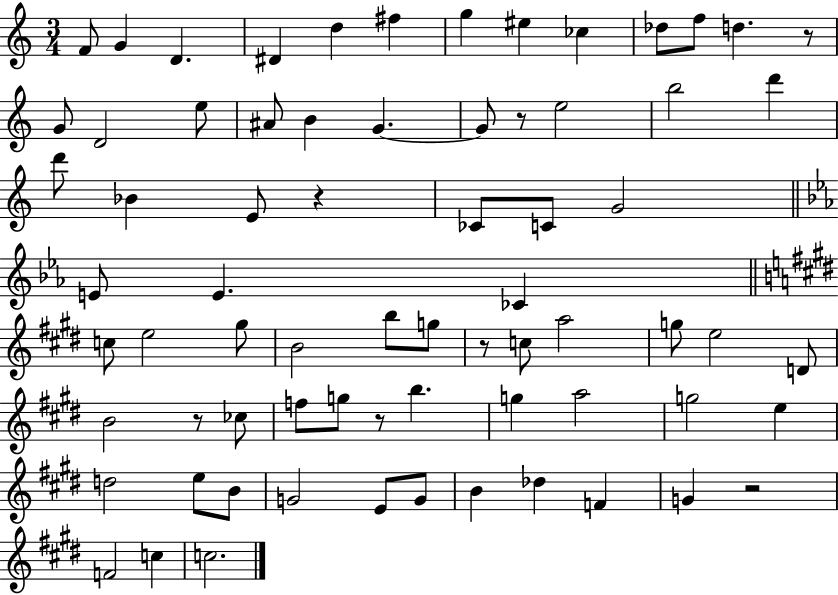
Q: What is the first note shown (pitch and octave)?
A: F4